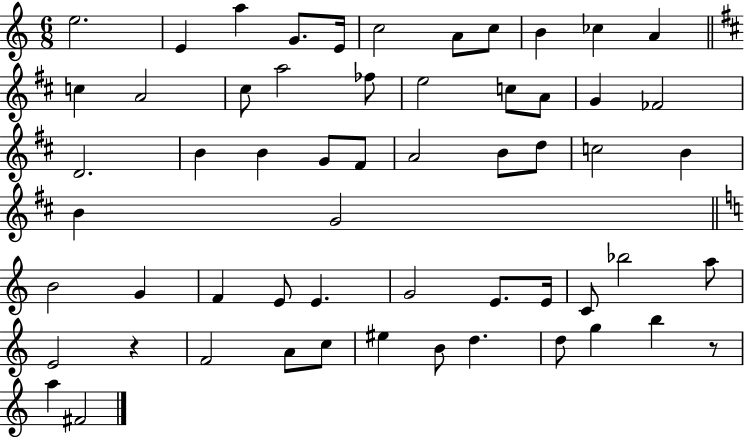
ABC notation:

X:1
T:
M:6/8
L:1/8
K:C
e6 | E2 a2 G3/2 E/2 | c4 A c | B2 _c2 A2 ||
K:D
=c2 A4 | c a4 _f | e4 =c A | G2 _F4 |
D6 | B2 B2 G F | A4 B d | =c4 B2 |
B2 G4 ||
K:C
B4 G2 | F2 E E3 | G4 E3/2 E/2 | C _b4 a |
E4 z2 | F4 A c | ^e2 B d3 | d g2 b2 z |
a2 ^F4 |]